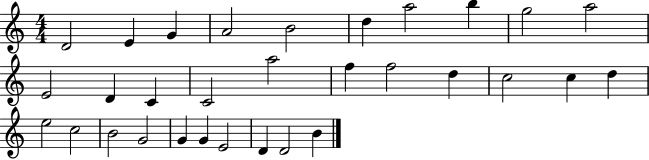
D4/h E4/q G4/q A4/h B4/h D5/q A5/h B5/q G5/h A5/h E4/h D4/q C4/q C4/h A5/h F5/q F5/h D5/q C5/h C5/q D5/q E5/h C5/h B4/h G4/h G4/q G4/q E4/h D4/q D4/h B4/q